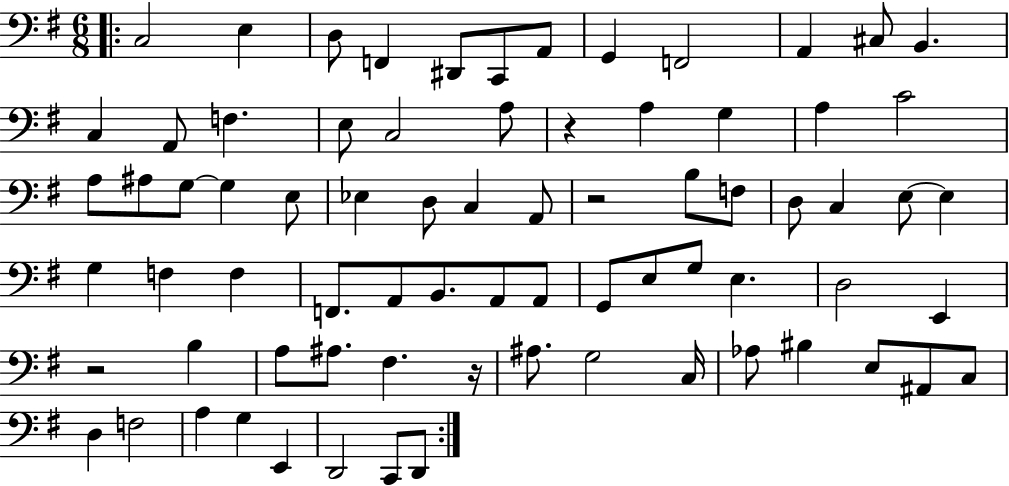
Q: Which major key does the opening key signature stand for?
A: G major